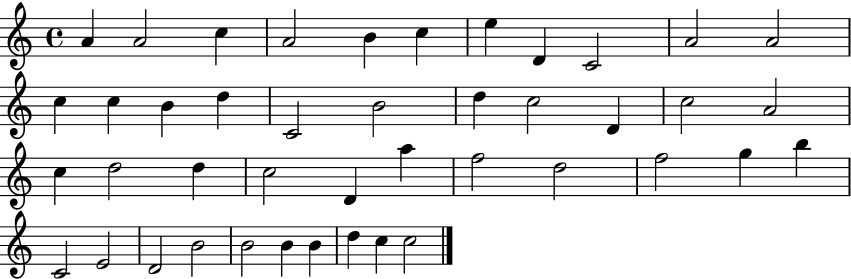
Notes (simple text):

A4/q A4/h C5/q A4/h B4/q C5/q E5/q D4/q C4/h A4/h A4/h C5/q C5/q B4/q D5/q C4/h B4/h D5/q C5/h D4/q C5/h A4/h C5/q D5/h D5/q C5/h D4/q A5/q F5/h D5/h F5/h G5/q B5/q C4/h E4/h D4/h B4/h B4/h B4/q B4/q D5/q C5/q C5/h